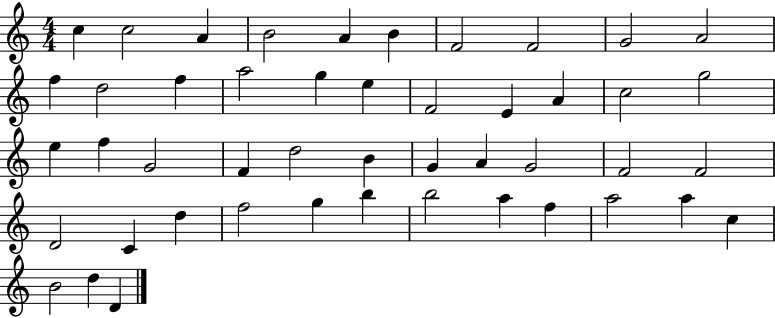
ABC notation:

X:1
T:
M:4/4
L:1/8
K:C
c2 c4 A2 | B4 A2 B2 | F4 F4 | G4 A4 |
f2 d4 f2 | a4 g2 e2 | F4 E2 A2 | c4 g4 |
e2 f2 G4 | F2 d4 B2 | G2 A2 G4 | F4 F4 |
D4 C2 d2 | f4 g2 b2 | b4 a2 f2 | a4 a2 c2 |
B4 d2 D2 |]